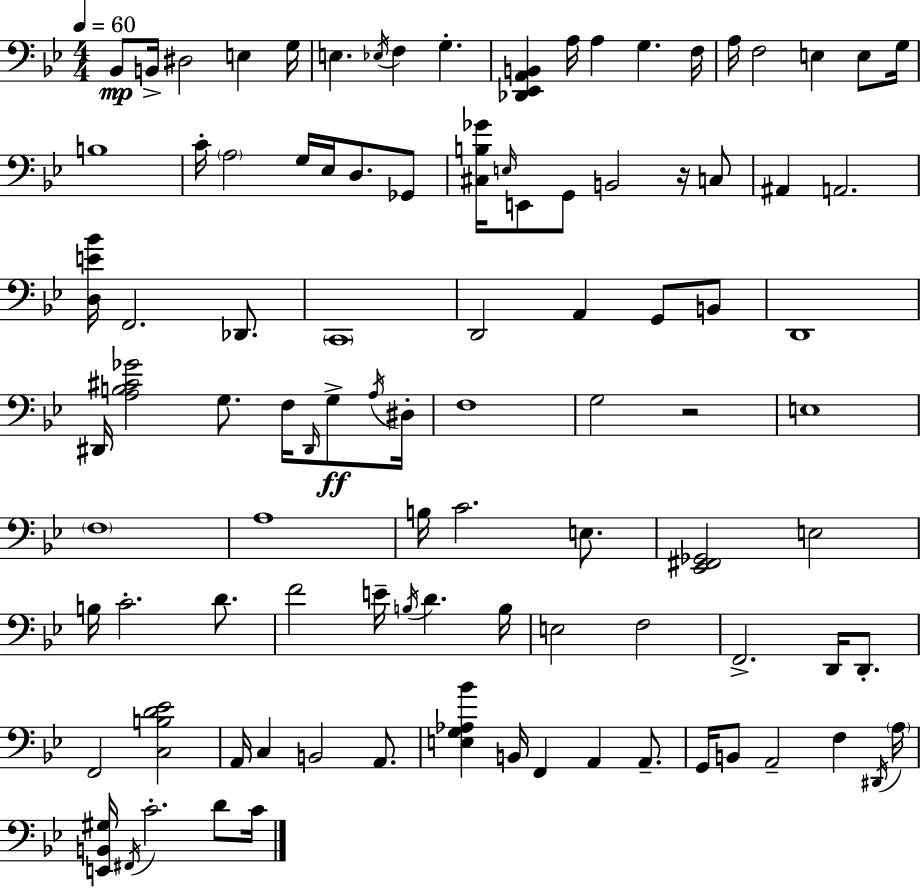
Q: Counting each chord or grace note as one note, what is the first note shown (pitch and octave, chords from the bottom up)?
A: Bb2